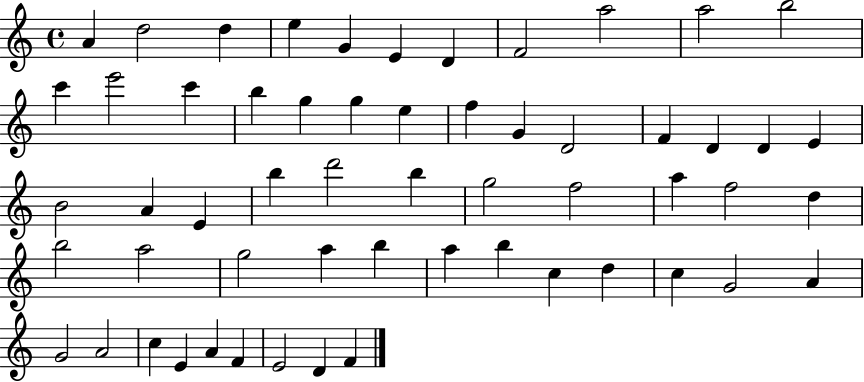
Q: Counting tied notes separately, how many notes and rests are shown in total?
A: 57